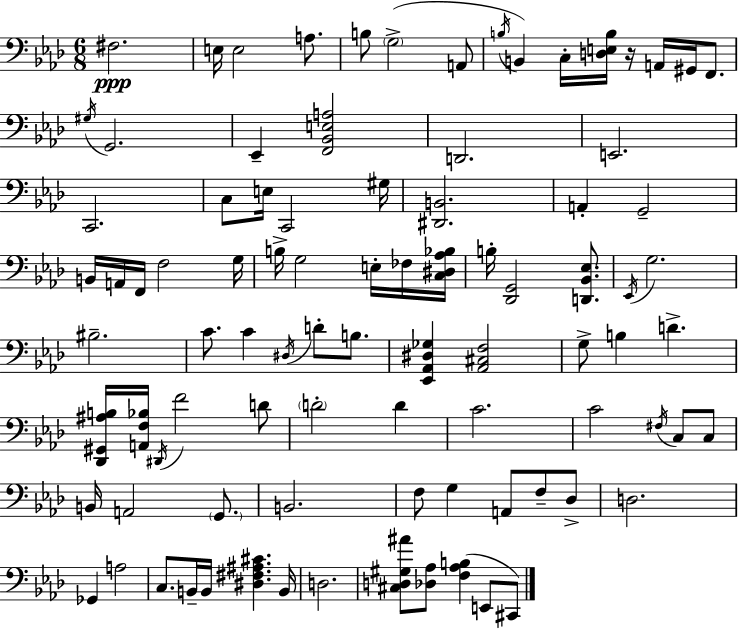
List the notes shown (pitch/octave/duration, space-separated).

F#3/h. E3/s E3/h A3/e. B3/e G3/h A2/e {B3/s} B2/q C3/s [D3,E3,B3]/s R/s A2/s G#2/s F2/e. {G#3/s} G2/h. Eb2/q [F2,Bb2,E3,A3]/h D2/h. E2/h. C2/h. C3/e E3/s C2/h G#3/s [D#2,B2]/h. A2/q G2/h B2/s A2/s F2/s F3/h G3/s B3/s G3/h E3/s Fb3/s [C3,D#3,Ab3,Bb3]/s B3/s [Db2,G2]/h [D2,Bb2,Eb3]/e. {Eb2/s} G3/h. B#3/h. C4/e. C4/q {D#3/s} D4/e B3/e. [Eb2,Ab2,D#3,Gb3]/q [Ab2,C#3,F3]/h G3/e B3/q D4/q. [Db2,G#2,A#3,B3]/s [A2,F3,Bb3]/s {D#2/s} F4/h D4/e D4/h D4/q C4/h. C4/h {F#3/s} C3/e C3/e B2/s A2/h G2/e. B2/h. F3/e G3/q A2/e F3/e Db3/e D3/h. Gb2/q A3/h C3/e. B2/s B2/s [D#3,F#3,A#3,C#4]/q. B2/s D3/h. [C#3,D3,G#3,A#4]/e [Db3,Ab3]/e [F3,Ab3,B3]/q E2/e C#2/e